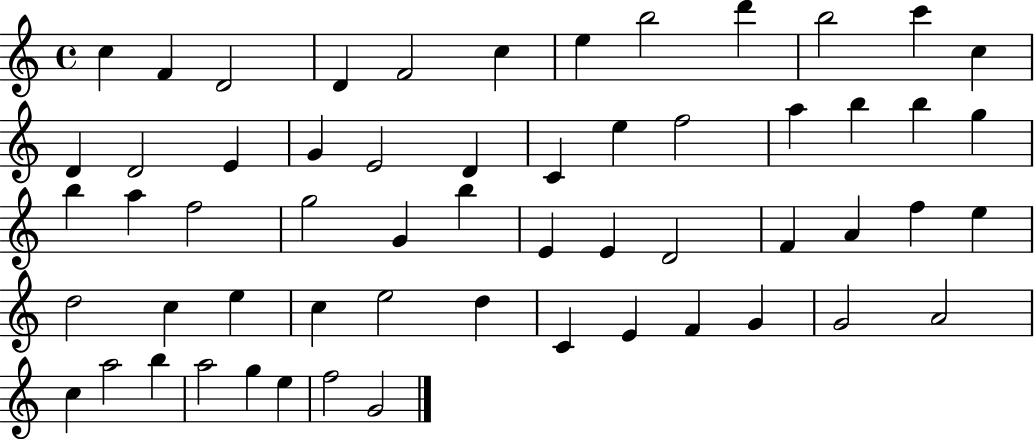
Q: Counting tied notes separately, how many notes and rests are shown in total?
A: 58